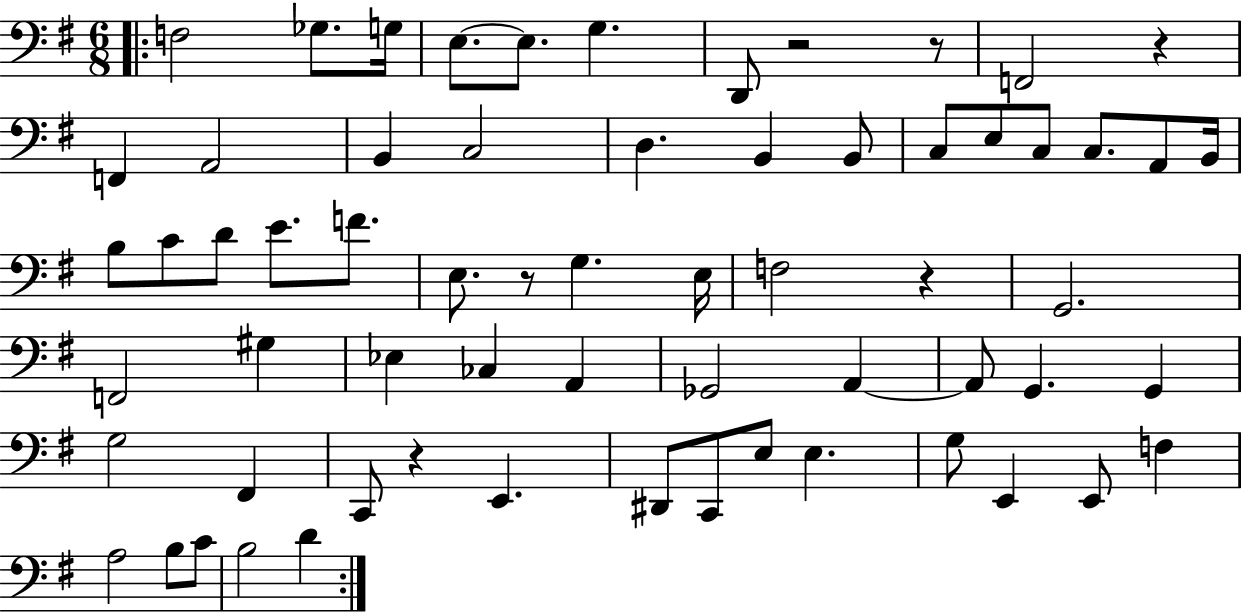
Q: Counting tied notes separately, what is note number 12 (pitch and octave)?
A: C3